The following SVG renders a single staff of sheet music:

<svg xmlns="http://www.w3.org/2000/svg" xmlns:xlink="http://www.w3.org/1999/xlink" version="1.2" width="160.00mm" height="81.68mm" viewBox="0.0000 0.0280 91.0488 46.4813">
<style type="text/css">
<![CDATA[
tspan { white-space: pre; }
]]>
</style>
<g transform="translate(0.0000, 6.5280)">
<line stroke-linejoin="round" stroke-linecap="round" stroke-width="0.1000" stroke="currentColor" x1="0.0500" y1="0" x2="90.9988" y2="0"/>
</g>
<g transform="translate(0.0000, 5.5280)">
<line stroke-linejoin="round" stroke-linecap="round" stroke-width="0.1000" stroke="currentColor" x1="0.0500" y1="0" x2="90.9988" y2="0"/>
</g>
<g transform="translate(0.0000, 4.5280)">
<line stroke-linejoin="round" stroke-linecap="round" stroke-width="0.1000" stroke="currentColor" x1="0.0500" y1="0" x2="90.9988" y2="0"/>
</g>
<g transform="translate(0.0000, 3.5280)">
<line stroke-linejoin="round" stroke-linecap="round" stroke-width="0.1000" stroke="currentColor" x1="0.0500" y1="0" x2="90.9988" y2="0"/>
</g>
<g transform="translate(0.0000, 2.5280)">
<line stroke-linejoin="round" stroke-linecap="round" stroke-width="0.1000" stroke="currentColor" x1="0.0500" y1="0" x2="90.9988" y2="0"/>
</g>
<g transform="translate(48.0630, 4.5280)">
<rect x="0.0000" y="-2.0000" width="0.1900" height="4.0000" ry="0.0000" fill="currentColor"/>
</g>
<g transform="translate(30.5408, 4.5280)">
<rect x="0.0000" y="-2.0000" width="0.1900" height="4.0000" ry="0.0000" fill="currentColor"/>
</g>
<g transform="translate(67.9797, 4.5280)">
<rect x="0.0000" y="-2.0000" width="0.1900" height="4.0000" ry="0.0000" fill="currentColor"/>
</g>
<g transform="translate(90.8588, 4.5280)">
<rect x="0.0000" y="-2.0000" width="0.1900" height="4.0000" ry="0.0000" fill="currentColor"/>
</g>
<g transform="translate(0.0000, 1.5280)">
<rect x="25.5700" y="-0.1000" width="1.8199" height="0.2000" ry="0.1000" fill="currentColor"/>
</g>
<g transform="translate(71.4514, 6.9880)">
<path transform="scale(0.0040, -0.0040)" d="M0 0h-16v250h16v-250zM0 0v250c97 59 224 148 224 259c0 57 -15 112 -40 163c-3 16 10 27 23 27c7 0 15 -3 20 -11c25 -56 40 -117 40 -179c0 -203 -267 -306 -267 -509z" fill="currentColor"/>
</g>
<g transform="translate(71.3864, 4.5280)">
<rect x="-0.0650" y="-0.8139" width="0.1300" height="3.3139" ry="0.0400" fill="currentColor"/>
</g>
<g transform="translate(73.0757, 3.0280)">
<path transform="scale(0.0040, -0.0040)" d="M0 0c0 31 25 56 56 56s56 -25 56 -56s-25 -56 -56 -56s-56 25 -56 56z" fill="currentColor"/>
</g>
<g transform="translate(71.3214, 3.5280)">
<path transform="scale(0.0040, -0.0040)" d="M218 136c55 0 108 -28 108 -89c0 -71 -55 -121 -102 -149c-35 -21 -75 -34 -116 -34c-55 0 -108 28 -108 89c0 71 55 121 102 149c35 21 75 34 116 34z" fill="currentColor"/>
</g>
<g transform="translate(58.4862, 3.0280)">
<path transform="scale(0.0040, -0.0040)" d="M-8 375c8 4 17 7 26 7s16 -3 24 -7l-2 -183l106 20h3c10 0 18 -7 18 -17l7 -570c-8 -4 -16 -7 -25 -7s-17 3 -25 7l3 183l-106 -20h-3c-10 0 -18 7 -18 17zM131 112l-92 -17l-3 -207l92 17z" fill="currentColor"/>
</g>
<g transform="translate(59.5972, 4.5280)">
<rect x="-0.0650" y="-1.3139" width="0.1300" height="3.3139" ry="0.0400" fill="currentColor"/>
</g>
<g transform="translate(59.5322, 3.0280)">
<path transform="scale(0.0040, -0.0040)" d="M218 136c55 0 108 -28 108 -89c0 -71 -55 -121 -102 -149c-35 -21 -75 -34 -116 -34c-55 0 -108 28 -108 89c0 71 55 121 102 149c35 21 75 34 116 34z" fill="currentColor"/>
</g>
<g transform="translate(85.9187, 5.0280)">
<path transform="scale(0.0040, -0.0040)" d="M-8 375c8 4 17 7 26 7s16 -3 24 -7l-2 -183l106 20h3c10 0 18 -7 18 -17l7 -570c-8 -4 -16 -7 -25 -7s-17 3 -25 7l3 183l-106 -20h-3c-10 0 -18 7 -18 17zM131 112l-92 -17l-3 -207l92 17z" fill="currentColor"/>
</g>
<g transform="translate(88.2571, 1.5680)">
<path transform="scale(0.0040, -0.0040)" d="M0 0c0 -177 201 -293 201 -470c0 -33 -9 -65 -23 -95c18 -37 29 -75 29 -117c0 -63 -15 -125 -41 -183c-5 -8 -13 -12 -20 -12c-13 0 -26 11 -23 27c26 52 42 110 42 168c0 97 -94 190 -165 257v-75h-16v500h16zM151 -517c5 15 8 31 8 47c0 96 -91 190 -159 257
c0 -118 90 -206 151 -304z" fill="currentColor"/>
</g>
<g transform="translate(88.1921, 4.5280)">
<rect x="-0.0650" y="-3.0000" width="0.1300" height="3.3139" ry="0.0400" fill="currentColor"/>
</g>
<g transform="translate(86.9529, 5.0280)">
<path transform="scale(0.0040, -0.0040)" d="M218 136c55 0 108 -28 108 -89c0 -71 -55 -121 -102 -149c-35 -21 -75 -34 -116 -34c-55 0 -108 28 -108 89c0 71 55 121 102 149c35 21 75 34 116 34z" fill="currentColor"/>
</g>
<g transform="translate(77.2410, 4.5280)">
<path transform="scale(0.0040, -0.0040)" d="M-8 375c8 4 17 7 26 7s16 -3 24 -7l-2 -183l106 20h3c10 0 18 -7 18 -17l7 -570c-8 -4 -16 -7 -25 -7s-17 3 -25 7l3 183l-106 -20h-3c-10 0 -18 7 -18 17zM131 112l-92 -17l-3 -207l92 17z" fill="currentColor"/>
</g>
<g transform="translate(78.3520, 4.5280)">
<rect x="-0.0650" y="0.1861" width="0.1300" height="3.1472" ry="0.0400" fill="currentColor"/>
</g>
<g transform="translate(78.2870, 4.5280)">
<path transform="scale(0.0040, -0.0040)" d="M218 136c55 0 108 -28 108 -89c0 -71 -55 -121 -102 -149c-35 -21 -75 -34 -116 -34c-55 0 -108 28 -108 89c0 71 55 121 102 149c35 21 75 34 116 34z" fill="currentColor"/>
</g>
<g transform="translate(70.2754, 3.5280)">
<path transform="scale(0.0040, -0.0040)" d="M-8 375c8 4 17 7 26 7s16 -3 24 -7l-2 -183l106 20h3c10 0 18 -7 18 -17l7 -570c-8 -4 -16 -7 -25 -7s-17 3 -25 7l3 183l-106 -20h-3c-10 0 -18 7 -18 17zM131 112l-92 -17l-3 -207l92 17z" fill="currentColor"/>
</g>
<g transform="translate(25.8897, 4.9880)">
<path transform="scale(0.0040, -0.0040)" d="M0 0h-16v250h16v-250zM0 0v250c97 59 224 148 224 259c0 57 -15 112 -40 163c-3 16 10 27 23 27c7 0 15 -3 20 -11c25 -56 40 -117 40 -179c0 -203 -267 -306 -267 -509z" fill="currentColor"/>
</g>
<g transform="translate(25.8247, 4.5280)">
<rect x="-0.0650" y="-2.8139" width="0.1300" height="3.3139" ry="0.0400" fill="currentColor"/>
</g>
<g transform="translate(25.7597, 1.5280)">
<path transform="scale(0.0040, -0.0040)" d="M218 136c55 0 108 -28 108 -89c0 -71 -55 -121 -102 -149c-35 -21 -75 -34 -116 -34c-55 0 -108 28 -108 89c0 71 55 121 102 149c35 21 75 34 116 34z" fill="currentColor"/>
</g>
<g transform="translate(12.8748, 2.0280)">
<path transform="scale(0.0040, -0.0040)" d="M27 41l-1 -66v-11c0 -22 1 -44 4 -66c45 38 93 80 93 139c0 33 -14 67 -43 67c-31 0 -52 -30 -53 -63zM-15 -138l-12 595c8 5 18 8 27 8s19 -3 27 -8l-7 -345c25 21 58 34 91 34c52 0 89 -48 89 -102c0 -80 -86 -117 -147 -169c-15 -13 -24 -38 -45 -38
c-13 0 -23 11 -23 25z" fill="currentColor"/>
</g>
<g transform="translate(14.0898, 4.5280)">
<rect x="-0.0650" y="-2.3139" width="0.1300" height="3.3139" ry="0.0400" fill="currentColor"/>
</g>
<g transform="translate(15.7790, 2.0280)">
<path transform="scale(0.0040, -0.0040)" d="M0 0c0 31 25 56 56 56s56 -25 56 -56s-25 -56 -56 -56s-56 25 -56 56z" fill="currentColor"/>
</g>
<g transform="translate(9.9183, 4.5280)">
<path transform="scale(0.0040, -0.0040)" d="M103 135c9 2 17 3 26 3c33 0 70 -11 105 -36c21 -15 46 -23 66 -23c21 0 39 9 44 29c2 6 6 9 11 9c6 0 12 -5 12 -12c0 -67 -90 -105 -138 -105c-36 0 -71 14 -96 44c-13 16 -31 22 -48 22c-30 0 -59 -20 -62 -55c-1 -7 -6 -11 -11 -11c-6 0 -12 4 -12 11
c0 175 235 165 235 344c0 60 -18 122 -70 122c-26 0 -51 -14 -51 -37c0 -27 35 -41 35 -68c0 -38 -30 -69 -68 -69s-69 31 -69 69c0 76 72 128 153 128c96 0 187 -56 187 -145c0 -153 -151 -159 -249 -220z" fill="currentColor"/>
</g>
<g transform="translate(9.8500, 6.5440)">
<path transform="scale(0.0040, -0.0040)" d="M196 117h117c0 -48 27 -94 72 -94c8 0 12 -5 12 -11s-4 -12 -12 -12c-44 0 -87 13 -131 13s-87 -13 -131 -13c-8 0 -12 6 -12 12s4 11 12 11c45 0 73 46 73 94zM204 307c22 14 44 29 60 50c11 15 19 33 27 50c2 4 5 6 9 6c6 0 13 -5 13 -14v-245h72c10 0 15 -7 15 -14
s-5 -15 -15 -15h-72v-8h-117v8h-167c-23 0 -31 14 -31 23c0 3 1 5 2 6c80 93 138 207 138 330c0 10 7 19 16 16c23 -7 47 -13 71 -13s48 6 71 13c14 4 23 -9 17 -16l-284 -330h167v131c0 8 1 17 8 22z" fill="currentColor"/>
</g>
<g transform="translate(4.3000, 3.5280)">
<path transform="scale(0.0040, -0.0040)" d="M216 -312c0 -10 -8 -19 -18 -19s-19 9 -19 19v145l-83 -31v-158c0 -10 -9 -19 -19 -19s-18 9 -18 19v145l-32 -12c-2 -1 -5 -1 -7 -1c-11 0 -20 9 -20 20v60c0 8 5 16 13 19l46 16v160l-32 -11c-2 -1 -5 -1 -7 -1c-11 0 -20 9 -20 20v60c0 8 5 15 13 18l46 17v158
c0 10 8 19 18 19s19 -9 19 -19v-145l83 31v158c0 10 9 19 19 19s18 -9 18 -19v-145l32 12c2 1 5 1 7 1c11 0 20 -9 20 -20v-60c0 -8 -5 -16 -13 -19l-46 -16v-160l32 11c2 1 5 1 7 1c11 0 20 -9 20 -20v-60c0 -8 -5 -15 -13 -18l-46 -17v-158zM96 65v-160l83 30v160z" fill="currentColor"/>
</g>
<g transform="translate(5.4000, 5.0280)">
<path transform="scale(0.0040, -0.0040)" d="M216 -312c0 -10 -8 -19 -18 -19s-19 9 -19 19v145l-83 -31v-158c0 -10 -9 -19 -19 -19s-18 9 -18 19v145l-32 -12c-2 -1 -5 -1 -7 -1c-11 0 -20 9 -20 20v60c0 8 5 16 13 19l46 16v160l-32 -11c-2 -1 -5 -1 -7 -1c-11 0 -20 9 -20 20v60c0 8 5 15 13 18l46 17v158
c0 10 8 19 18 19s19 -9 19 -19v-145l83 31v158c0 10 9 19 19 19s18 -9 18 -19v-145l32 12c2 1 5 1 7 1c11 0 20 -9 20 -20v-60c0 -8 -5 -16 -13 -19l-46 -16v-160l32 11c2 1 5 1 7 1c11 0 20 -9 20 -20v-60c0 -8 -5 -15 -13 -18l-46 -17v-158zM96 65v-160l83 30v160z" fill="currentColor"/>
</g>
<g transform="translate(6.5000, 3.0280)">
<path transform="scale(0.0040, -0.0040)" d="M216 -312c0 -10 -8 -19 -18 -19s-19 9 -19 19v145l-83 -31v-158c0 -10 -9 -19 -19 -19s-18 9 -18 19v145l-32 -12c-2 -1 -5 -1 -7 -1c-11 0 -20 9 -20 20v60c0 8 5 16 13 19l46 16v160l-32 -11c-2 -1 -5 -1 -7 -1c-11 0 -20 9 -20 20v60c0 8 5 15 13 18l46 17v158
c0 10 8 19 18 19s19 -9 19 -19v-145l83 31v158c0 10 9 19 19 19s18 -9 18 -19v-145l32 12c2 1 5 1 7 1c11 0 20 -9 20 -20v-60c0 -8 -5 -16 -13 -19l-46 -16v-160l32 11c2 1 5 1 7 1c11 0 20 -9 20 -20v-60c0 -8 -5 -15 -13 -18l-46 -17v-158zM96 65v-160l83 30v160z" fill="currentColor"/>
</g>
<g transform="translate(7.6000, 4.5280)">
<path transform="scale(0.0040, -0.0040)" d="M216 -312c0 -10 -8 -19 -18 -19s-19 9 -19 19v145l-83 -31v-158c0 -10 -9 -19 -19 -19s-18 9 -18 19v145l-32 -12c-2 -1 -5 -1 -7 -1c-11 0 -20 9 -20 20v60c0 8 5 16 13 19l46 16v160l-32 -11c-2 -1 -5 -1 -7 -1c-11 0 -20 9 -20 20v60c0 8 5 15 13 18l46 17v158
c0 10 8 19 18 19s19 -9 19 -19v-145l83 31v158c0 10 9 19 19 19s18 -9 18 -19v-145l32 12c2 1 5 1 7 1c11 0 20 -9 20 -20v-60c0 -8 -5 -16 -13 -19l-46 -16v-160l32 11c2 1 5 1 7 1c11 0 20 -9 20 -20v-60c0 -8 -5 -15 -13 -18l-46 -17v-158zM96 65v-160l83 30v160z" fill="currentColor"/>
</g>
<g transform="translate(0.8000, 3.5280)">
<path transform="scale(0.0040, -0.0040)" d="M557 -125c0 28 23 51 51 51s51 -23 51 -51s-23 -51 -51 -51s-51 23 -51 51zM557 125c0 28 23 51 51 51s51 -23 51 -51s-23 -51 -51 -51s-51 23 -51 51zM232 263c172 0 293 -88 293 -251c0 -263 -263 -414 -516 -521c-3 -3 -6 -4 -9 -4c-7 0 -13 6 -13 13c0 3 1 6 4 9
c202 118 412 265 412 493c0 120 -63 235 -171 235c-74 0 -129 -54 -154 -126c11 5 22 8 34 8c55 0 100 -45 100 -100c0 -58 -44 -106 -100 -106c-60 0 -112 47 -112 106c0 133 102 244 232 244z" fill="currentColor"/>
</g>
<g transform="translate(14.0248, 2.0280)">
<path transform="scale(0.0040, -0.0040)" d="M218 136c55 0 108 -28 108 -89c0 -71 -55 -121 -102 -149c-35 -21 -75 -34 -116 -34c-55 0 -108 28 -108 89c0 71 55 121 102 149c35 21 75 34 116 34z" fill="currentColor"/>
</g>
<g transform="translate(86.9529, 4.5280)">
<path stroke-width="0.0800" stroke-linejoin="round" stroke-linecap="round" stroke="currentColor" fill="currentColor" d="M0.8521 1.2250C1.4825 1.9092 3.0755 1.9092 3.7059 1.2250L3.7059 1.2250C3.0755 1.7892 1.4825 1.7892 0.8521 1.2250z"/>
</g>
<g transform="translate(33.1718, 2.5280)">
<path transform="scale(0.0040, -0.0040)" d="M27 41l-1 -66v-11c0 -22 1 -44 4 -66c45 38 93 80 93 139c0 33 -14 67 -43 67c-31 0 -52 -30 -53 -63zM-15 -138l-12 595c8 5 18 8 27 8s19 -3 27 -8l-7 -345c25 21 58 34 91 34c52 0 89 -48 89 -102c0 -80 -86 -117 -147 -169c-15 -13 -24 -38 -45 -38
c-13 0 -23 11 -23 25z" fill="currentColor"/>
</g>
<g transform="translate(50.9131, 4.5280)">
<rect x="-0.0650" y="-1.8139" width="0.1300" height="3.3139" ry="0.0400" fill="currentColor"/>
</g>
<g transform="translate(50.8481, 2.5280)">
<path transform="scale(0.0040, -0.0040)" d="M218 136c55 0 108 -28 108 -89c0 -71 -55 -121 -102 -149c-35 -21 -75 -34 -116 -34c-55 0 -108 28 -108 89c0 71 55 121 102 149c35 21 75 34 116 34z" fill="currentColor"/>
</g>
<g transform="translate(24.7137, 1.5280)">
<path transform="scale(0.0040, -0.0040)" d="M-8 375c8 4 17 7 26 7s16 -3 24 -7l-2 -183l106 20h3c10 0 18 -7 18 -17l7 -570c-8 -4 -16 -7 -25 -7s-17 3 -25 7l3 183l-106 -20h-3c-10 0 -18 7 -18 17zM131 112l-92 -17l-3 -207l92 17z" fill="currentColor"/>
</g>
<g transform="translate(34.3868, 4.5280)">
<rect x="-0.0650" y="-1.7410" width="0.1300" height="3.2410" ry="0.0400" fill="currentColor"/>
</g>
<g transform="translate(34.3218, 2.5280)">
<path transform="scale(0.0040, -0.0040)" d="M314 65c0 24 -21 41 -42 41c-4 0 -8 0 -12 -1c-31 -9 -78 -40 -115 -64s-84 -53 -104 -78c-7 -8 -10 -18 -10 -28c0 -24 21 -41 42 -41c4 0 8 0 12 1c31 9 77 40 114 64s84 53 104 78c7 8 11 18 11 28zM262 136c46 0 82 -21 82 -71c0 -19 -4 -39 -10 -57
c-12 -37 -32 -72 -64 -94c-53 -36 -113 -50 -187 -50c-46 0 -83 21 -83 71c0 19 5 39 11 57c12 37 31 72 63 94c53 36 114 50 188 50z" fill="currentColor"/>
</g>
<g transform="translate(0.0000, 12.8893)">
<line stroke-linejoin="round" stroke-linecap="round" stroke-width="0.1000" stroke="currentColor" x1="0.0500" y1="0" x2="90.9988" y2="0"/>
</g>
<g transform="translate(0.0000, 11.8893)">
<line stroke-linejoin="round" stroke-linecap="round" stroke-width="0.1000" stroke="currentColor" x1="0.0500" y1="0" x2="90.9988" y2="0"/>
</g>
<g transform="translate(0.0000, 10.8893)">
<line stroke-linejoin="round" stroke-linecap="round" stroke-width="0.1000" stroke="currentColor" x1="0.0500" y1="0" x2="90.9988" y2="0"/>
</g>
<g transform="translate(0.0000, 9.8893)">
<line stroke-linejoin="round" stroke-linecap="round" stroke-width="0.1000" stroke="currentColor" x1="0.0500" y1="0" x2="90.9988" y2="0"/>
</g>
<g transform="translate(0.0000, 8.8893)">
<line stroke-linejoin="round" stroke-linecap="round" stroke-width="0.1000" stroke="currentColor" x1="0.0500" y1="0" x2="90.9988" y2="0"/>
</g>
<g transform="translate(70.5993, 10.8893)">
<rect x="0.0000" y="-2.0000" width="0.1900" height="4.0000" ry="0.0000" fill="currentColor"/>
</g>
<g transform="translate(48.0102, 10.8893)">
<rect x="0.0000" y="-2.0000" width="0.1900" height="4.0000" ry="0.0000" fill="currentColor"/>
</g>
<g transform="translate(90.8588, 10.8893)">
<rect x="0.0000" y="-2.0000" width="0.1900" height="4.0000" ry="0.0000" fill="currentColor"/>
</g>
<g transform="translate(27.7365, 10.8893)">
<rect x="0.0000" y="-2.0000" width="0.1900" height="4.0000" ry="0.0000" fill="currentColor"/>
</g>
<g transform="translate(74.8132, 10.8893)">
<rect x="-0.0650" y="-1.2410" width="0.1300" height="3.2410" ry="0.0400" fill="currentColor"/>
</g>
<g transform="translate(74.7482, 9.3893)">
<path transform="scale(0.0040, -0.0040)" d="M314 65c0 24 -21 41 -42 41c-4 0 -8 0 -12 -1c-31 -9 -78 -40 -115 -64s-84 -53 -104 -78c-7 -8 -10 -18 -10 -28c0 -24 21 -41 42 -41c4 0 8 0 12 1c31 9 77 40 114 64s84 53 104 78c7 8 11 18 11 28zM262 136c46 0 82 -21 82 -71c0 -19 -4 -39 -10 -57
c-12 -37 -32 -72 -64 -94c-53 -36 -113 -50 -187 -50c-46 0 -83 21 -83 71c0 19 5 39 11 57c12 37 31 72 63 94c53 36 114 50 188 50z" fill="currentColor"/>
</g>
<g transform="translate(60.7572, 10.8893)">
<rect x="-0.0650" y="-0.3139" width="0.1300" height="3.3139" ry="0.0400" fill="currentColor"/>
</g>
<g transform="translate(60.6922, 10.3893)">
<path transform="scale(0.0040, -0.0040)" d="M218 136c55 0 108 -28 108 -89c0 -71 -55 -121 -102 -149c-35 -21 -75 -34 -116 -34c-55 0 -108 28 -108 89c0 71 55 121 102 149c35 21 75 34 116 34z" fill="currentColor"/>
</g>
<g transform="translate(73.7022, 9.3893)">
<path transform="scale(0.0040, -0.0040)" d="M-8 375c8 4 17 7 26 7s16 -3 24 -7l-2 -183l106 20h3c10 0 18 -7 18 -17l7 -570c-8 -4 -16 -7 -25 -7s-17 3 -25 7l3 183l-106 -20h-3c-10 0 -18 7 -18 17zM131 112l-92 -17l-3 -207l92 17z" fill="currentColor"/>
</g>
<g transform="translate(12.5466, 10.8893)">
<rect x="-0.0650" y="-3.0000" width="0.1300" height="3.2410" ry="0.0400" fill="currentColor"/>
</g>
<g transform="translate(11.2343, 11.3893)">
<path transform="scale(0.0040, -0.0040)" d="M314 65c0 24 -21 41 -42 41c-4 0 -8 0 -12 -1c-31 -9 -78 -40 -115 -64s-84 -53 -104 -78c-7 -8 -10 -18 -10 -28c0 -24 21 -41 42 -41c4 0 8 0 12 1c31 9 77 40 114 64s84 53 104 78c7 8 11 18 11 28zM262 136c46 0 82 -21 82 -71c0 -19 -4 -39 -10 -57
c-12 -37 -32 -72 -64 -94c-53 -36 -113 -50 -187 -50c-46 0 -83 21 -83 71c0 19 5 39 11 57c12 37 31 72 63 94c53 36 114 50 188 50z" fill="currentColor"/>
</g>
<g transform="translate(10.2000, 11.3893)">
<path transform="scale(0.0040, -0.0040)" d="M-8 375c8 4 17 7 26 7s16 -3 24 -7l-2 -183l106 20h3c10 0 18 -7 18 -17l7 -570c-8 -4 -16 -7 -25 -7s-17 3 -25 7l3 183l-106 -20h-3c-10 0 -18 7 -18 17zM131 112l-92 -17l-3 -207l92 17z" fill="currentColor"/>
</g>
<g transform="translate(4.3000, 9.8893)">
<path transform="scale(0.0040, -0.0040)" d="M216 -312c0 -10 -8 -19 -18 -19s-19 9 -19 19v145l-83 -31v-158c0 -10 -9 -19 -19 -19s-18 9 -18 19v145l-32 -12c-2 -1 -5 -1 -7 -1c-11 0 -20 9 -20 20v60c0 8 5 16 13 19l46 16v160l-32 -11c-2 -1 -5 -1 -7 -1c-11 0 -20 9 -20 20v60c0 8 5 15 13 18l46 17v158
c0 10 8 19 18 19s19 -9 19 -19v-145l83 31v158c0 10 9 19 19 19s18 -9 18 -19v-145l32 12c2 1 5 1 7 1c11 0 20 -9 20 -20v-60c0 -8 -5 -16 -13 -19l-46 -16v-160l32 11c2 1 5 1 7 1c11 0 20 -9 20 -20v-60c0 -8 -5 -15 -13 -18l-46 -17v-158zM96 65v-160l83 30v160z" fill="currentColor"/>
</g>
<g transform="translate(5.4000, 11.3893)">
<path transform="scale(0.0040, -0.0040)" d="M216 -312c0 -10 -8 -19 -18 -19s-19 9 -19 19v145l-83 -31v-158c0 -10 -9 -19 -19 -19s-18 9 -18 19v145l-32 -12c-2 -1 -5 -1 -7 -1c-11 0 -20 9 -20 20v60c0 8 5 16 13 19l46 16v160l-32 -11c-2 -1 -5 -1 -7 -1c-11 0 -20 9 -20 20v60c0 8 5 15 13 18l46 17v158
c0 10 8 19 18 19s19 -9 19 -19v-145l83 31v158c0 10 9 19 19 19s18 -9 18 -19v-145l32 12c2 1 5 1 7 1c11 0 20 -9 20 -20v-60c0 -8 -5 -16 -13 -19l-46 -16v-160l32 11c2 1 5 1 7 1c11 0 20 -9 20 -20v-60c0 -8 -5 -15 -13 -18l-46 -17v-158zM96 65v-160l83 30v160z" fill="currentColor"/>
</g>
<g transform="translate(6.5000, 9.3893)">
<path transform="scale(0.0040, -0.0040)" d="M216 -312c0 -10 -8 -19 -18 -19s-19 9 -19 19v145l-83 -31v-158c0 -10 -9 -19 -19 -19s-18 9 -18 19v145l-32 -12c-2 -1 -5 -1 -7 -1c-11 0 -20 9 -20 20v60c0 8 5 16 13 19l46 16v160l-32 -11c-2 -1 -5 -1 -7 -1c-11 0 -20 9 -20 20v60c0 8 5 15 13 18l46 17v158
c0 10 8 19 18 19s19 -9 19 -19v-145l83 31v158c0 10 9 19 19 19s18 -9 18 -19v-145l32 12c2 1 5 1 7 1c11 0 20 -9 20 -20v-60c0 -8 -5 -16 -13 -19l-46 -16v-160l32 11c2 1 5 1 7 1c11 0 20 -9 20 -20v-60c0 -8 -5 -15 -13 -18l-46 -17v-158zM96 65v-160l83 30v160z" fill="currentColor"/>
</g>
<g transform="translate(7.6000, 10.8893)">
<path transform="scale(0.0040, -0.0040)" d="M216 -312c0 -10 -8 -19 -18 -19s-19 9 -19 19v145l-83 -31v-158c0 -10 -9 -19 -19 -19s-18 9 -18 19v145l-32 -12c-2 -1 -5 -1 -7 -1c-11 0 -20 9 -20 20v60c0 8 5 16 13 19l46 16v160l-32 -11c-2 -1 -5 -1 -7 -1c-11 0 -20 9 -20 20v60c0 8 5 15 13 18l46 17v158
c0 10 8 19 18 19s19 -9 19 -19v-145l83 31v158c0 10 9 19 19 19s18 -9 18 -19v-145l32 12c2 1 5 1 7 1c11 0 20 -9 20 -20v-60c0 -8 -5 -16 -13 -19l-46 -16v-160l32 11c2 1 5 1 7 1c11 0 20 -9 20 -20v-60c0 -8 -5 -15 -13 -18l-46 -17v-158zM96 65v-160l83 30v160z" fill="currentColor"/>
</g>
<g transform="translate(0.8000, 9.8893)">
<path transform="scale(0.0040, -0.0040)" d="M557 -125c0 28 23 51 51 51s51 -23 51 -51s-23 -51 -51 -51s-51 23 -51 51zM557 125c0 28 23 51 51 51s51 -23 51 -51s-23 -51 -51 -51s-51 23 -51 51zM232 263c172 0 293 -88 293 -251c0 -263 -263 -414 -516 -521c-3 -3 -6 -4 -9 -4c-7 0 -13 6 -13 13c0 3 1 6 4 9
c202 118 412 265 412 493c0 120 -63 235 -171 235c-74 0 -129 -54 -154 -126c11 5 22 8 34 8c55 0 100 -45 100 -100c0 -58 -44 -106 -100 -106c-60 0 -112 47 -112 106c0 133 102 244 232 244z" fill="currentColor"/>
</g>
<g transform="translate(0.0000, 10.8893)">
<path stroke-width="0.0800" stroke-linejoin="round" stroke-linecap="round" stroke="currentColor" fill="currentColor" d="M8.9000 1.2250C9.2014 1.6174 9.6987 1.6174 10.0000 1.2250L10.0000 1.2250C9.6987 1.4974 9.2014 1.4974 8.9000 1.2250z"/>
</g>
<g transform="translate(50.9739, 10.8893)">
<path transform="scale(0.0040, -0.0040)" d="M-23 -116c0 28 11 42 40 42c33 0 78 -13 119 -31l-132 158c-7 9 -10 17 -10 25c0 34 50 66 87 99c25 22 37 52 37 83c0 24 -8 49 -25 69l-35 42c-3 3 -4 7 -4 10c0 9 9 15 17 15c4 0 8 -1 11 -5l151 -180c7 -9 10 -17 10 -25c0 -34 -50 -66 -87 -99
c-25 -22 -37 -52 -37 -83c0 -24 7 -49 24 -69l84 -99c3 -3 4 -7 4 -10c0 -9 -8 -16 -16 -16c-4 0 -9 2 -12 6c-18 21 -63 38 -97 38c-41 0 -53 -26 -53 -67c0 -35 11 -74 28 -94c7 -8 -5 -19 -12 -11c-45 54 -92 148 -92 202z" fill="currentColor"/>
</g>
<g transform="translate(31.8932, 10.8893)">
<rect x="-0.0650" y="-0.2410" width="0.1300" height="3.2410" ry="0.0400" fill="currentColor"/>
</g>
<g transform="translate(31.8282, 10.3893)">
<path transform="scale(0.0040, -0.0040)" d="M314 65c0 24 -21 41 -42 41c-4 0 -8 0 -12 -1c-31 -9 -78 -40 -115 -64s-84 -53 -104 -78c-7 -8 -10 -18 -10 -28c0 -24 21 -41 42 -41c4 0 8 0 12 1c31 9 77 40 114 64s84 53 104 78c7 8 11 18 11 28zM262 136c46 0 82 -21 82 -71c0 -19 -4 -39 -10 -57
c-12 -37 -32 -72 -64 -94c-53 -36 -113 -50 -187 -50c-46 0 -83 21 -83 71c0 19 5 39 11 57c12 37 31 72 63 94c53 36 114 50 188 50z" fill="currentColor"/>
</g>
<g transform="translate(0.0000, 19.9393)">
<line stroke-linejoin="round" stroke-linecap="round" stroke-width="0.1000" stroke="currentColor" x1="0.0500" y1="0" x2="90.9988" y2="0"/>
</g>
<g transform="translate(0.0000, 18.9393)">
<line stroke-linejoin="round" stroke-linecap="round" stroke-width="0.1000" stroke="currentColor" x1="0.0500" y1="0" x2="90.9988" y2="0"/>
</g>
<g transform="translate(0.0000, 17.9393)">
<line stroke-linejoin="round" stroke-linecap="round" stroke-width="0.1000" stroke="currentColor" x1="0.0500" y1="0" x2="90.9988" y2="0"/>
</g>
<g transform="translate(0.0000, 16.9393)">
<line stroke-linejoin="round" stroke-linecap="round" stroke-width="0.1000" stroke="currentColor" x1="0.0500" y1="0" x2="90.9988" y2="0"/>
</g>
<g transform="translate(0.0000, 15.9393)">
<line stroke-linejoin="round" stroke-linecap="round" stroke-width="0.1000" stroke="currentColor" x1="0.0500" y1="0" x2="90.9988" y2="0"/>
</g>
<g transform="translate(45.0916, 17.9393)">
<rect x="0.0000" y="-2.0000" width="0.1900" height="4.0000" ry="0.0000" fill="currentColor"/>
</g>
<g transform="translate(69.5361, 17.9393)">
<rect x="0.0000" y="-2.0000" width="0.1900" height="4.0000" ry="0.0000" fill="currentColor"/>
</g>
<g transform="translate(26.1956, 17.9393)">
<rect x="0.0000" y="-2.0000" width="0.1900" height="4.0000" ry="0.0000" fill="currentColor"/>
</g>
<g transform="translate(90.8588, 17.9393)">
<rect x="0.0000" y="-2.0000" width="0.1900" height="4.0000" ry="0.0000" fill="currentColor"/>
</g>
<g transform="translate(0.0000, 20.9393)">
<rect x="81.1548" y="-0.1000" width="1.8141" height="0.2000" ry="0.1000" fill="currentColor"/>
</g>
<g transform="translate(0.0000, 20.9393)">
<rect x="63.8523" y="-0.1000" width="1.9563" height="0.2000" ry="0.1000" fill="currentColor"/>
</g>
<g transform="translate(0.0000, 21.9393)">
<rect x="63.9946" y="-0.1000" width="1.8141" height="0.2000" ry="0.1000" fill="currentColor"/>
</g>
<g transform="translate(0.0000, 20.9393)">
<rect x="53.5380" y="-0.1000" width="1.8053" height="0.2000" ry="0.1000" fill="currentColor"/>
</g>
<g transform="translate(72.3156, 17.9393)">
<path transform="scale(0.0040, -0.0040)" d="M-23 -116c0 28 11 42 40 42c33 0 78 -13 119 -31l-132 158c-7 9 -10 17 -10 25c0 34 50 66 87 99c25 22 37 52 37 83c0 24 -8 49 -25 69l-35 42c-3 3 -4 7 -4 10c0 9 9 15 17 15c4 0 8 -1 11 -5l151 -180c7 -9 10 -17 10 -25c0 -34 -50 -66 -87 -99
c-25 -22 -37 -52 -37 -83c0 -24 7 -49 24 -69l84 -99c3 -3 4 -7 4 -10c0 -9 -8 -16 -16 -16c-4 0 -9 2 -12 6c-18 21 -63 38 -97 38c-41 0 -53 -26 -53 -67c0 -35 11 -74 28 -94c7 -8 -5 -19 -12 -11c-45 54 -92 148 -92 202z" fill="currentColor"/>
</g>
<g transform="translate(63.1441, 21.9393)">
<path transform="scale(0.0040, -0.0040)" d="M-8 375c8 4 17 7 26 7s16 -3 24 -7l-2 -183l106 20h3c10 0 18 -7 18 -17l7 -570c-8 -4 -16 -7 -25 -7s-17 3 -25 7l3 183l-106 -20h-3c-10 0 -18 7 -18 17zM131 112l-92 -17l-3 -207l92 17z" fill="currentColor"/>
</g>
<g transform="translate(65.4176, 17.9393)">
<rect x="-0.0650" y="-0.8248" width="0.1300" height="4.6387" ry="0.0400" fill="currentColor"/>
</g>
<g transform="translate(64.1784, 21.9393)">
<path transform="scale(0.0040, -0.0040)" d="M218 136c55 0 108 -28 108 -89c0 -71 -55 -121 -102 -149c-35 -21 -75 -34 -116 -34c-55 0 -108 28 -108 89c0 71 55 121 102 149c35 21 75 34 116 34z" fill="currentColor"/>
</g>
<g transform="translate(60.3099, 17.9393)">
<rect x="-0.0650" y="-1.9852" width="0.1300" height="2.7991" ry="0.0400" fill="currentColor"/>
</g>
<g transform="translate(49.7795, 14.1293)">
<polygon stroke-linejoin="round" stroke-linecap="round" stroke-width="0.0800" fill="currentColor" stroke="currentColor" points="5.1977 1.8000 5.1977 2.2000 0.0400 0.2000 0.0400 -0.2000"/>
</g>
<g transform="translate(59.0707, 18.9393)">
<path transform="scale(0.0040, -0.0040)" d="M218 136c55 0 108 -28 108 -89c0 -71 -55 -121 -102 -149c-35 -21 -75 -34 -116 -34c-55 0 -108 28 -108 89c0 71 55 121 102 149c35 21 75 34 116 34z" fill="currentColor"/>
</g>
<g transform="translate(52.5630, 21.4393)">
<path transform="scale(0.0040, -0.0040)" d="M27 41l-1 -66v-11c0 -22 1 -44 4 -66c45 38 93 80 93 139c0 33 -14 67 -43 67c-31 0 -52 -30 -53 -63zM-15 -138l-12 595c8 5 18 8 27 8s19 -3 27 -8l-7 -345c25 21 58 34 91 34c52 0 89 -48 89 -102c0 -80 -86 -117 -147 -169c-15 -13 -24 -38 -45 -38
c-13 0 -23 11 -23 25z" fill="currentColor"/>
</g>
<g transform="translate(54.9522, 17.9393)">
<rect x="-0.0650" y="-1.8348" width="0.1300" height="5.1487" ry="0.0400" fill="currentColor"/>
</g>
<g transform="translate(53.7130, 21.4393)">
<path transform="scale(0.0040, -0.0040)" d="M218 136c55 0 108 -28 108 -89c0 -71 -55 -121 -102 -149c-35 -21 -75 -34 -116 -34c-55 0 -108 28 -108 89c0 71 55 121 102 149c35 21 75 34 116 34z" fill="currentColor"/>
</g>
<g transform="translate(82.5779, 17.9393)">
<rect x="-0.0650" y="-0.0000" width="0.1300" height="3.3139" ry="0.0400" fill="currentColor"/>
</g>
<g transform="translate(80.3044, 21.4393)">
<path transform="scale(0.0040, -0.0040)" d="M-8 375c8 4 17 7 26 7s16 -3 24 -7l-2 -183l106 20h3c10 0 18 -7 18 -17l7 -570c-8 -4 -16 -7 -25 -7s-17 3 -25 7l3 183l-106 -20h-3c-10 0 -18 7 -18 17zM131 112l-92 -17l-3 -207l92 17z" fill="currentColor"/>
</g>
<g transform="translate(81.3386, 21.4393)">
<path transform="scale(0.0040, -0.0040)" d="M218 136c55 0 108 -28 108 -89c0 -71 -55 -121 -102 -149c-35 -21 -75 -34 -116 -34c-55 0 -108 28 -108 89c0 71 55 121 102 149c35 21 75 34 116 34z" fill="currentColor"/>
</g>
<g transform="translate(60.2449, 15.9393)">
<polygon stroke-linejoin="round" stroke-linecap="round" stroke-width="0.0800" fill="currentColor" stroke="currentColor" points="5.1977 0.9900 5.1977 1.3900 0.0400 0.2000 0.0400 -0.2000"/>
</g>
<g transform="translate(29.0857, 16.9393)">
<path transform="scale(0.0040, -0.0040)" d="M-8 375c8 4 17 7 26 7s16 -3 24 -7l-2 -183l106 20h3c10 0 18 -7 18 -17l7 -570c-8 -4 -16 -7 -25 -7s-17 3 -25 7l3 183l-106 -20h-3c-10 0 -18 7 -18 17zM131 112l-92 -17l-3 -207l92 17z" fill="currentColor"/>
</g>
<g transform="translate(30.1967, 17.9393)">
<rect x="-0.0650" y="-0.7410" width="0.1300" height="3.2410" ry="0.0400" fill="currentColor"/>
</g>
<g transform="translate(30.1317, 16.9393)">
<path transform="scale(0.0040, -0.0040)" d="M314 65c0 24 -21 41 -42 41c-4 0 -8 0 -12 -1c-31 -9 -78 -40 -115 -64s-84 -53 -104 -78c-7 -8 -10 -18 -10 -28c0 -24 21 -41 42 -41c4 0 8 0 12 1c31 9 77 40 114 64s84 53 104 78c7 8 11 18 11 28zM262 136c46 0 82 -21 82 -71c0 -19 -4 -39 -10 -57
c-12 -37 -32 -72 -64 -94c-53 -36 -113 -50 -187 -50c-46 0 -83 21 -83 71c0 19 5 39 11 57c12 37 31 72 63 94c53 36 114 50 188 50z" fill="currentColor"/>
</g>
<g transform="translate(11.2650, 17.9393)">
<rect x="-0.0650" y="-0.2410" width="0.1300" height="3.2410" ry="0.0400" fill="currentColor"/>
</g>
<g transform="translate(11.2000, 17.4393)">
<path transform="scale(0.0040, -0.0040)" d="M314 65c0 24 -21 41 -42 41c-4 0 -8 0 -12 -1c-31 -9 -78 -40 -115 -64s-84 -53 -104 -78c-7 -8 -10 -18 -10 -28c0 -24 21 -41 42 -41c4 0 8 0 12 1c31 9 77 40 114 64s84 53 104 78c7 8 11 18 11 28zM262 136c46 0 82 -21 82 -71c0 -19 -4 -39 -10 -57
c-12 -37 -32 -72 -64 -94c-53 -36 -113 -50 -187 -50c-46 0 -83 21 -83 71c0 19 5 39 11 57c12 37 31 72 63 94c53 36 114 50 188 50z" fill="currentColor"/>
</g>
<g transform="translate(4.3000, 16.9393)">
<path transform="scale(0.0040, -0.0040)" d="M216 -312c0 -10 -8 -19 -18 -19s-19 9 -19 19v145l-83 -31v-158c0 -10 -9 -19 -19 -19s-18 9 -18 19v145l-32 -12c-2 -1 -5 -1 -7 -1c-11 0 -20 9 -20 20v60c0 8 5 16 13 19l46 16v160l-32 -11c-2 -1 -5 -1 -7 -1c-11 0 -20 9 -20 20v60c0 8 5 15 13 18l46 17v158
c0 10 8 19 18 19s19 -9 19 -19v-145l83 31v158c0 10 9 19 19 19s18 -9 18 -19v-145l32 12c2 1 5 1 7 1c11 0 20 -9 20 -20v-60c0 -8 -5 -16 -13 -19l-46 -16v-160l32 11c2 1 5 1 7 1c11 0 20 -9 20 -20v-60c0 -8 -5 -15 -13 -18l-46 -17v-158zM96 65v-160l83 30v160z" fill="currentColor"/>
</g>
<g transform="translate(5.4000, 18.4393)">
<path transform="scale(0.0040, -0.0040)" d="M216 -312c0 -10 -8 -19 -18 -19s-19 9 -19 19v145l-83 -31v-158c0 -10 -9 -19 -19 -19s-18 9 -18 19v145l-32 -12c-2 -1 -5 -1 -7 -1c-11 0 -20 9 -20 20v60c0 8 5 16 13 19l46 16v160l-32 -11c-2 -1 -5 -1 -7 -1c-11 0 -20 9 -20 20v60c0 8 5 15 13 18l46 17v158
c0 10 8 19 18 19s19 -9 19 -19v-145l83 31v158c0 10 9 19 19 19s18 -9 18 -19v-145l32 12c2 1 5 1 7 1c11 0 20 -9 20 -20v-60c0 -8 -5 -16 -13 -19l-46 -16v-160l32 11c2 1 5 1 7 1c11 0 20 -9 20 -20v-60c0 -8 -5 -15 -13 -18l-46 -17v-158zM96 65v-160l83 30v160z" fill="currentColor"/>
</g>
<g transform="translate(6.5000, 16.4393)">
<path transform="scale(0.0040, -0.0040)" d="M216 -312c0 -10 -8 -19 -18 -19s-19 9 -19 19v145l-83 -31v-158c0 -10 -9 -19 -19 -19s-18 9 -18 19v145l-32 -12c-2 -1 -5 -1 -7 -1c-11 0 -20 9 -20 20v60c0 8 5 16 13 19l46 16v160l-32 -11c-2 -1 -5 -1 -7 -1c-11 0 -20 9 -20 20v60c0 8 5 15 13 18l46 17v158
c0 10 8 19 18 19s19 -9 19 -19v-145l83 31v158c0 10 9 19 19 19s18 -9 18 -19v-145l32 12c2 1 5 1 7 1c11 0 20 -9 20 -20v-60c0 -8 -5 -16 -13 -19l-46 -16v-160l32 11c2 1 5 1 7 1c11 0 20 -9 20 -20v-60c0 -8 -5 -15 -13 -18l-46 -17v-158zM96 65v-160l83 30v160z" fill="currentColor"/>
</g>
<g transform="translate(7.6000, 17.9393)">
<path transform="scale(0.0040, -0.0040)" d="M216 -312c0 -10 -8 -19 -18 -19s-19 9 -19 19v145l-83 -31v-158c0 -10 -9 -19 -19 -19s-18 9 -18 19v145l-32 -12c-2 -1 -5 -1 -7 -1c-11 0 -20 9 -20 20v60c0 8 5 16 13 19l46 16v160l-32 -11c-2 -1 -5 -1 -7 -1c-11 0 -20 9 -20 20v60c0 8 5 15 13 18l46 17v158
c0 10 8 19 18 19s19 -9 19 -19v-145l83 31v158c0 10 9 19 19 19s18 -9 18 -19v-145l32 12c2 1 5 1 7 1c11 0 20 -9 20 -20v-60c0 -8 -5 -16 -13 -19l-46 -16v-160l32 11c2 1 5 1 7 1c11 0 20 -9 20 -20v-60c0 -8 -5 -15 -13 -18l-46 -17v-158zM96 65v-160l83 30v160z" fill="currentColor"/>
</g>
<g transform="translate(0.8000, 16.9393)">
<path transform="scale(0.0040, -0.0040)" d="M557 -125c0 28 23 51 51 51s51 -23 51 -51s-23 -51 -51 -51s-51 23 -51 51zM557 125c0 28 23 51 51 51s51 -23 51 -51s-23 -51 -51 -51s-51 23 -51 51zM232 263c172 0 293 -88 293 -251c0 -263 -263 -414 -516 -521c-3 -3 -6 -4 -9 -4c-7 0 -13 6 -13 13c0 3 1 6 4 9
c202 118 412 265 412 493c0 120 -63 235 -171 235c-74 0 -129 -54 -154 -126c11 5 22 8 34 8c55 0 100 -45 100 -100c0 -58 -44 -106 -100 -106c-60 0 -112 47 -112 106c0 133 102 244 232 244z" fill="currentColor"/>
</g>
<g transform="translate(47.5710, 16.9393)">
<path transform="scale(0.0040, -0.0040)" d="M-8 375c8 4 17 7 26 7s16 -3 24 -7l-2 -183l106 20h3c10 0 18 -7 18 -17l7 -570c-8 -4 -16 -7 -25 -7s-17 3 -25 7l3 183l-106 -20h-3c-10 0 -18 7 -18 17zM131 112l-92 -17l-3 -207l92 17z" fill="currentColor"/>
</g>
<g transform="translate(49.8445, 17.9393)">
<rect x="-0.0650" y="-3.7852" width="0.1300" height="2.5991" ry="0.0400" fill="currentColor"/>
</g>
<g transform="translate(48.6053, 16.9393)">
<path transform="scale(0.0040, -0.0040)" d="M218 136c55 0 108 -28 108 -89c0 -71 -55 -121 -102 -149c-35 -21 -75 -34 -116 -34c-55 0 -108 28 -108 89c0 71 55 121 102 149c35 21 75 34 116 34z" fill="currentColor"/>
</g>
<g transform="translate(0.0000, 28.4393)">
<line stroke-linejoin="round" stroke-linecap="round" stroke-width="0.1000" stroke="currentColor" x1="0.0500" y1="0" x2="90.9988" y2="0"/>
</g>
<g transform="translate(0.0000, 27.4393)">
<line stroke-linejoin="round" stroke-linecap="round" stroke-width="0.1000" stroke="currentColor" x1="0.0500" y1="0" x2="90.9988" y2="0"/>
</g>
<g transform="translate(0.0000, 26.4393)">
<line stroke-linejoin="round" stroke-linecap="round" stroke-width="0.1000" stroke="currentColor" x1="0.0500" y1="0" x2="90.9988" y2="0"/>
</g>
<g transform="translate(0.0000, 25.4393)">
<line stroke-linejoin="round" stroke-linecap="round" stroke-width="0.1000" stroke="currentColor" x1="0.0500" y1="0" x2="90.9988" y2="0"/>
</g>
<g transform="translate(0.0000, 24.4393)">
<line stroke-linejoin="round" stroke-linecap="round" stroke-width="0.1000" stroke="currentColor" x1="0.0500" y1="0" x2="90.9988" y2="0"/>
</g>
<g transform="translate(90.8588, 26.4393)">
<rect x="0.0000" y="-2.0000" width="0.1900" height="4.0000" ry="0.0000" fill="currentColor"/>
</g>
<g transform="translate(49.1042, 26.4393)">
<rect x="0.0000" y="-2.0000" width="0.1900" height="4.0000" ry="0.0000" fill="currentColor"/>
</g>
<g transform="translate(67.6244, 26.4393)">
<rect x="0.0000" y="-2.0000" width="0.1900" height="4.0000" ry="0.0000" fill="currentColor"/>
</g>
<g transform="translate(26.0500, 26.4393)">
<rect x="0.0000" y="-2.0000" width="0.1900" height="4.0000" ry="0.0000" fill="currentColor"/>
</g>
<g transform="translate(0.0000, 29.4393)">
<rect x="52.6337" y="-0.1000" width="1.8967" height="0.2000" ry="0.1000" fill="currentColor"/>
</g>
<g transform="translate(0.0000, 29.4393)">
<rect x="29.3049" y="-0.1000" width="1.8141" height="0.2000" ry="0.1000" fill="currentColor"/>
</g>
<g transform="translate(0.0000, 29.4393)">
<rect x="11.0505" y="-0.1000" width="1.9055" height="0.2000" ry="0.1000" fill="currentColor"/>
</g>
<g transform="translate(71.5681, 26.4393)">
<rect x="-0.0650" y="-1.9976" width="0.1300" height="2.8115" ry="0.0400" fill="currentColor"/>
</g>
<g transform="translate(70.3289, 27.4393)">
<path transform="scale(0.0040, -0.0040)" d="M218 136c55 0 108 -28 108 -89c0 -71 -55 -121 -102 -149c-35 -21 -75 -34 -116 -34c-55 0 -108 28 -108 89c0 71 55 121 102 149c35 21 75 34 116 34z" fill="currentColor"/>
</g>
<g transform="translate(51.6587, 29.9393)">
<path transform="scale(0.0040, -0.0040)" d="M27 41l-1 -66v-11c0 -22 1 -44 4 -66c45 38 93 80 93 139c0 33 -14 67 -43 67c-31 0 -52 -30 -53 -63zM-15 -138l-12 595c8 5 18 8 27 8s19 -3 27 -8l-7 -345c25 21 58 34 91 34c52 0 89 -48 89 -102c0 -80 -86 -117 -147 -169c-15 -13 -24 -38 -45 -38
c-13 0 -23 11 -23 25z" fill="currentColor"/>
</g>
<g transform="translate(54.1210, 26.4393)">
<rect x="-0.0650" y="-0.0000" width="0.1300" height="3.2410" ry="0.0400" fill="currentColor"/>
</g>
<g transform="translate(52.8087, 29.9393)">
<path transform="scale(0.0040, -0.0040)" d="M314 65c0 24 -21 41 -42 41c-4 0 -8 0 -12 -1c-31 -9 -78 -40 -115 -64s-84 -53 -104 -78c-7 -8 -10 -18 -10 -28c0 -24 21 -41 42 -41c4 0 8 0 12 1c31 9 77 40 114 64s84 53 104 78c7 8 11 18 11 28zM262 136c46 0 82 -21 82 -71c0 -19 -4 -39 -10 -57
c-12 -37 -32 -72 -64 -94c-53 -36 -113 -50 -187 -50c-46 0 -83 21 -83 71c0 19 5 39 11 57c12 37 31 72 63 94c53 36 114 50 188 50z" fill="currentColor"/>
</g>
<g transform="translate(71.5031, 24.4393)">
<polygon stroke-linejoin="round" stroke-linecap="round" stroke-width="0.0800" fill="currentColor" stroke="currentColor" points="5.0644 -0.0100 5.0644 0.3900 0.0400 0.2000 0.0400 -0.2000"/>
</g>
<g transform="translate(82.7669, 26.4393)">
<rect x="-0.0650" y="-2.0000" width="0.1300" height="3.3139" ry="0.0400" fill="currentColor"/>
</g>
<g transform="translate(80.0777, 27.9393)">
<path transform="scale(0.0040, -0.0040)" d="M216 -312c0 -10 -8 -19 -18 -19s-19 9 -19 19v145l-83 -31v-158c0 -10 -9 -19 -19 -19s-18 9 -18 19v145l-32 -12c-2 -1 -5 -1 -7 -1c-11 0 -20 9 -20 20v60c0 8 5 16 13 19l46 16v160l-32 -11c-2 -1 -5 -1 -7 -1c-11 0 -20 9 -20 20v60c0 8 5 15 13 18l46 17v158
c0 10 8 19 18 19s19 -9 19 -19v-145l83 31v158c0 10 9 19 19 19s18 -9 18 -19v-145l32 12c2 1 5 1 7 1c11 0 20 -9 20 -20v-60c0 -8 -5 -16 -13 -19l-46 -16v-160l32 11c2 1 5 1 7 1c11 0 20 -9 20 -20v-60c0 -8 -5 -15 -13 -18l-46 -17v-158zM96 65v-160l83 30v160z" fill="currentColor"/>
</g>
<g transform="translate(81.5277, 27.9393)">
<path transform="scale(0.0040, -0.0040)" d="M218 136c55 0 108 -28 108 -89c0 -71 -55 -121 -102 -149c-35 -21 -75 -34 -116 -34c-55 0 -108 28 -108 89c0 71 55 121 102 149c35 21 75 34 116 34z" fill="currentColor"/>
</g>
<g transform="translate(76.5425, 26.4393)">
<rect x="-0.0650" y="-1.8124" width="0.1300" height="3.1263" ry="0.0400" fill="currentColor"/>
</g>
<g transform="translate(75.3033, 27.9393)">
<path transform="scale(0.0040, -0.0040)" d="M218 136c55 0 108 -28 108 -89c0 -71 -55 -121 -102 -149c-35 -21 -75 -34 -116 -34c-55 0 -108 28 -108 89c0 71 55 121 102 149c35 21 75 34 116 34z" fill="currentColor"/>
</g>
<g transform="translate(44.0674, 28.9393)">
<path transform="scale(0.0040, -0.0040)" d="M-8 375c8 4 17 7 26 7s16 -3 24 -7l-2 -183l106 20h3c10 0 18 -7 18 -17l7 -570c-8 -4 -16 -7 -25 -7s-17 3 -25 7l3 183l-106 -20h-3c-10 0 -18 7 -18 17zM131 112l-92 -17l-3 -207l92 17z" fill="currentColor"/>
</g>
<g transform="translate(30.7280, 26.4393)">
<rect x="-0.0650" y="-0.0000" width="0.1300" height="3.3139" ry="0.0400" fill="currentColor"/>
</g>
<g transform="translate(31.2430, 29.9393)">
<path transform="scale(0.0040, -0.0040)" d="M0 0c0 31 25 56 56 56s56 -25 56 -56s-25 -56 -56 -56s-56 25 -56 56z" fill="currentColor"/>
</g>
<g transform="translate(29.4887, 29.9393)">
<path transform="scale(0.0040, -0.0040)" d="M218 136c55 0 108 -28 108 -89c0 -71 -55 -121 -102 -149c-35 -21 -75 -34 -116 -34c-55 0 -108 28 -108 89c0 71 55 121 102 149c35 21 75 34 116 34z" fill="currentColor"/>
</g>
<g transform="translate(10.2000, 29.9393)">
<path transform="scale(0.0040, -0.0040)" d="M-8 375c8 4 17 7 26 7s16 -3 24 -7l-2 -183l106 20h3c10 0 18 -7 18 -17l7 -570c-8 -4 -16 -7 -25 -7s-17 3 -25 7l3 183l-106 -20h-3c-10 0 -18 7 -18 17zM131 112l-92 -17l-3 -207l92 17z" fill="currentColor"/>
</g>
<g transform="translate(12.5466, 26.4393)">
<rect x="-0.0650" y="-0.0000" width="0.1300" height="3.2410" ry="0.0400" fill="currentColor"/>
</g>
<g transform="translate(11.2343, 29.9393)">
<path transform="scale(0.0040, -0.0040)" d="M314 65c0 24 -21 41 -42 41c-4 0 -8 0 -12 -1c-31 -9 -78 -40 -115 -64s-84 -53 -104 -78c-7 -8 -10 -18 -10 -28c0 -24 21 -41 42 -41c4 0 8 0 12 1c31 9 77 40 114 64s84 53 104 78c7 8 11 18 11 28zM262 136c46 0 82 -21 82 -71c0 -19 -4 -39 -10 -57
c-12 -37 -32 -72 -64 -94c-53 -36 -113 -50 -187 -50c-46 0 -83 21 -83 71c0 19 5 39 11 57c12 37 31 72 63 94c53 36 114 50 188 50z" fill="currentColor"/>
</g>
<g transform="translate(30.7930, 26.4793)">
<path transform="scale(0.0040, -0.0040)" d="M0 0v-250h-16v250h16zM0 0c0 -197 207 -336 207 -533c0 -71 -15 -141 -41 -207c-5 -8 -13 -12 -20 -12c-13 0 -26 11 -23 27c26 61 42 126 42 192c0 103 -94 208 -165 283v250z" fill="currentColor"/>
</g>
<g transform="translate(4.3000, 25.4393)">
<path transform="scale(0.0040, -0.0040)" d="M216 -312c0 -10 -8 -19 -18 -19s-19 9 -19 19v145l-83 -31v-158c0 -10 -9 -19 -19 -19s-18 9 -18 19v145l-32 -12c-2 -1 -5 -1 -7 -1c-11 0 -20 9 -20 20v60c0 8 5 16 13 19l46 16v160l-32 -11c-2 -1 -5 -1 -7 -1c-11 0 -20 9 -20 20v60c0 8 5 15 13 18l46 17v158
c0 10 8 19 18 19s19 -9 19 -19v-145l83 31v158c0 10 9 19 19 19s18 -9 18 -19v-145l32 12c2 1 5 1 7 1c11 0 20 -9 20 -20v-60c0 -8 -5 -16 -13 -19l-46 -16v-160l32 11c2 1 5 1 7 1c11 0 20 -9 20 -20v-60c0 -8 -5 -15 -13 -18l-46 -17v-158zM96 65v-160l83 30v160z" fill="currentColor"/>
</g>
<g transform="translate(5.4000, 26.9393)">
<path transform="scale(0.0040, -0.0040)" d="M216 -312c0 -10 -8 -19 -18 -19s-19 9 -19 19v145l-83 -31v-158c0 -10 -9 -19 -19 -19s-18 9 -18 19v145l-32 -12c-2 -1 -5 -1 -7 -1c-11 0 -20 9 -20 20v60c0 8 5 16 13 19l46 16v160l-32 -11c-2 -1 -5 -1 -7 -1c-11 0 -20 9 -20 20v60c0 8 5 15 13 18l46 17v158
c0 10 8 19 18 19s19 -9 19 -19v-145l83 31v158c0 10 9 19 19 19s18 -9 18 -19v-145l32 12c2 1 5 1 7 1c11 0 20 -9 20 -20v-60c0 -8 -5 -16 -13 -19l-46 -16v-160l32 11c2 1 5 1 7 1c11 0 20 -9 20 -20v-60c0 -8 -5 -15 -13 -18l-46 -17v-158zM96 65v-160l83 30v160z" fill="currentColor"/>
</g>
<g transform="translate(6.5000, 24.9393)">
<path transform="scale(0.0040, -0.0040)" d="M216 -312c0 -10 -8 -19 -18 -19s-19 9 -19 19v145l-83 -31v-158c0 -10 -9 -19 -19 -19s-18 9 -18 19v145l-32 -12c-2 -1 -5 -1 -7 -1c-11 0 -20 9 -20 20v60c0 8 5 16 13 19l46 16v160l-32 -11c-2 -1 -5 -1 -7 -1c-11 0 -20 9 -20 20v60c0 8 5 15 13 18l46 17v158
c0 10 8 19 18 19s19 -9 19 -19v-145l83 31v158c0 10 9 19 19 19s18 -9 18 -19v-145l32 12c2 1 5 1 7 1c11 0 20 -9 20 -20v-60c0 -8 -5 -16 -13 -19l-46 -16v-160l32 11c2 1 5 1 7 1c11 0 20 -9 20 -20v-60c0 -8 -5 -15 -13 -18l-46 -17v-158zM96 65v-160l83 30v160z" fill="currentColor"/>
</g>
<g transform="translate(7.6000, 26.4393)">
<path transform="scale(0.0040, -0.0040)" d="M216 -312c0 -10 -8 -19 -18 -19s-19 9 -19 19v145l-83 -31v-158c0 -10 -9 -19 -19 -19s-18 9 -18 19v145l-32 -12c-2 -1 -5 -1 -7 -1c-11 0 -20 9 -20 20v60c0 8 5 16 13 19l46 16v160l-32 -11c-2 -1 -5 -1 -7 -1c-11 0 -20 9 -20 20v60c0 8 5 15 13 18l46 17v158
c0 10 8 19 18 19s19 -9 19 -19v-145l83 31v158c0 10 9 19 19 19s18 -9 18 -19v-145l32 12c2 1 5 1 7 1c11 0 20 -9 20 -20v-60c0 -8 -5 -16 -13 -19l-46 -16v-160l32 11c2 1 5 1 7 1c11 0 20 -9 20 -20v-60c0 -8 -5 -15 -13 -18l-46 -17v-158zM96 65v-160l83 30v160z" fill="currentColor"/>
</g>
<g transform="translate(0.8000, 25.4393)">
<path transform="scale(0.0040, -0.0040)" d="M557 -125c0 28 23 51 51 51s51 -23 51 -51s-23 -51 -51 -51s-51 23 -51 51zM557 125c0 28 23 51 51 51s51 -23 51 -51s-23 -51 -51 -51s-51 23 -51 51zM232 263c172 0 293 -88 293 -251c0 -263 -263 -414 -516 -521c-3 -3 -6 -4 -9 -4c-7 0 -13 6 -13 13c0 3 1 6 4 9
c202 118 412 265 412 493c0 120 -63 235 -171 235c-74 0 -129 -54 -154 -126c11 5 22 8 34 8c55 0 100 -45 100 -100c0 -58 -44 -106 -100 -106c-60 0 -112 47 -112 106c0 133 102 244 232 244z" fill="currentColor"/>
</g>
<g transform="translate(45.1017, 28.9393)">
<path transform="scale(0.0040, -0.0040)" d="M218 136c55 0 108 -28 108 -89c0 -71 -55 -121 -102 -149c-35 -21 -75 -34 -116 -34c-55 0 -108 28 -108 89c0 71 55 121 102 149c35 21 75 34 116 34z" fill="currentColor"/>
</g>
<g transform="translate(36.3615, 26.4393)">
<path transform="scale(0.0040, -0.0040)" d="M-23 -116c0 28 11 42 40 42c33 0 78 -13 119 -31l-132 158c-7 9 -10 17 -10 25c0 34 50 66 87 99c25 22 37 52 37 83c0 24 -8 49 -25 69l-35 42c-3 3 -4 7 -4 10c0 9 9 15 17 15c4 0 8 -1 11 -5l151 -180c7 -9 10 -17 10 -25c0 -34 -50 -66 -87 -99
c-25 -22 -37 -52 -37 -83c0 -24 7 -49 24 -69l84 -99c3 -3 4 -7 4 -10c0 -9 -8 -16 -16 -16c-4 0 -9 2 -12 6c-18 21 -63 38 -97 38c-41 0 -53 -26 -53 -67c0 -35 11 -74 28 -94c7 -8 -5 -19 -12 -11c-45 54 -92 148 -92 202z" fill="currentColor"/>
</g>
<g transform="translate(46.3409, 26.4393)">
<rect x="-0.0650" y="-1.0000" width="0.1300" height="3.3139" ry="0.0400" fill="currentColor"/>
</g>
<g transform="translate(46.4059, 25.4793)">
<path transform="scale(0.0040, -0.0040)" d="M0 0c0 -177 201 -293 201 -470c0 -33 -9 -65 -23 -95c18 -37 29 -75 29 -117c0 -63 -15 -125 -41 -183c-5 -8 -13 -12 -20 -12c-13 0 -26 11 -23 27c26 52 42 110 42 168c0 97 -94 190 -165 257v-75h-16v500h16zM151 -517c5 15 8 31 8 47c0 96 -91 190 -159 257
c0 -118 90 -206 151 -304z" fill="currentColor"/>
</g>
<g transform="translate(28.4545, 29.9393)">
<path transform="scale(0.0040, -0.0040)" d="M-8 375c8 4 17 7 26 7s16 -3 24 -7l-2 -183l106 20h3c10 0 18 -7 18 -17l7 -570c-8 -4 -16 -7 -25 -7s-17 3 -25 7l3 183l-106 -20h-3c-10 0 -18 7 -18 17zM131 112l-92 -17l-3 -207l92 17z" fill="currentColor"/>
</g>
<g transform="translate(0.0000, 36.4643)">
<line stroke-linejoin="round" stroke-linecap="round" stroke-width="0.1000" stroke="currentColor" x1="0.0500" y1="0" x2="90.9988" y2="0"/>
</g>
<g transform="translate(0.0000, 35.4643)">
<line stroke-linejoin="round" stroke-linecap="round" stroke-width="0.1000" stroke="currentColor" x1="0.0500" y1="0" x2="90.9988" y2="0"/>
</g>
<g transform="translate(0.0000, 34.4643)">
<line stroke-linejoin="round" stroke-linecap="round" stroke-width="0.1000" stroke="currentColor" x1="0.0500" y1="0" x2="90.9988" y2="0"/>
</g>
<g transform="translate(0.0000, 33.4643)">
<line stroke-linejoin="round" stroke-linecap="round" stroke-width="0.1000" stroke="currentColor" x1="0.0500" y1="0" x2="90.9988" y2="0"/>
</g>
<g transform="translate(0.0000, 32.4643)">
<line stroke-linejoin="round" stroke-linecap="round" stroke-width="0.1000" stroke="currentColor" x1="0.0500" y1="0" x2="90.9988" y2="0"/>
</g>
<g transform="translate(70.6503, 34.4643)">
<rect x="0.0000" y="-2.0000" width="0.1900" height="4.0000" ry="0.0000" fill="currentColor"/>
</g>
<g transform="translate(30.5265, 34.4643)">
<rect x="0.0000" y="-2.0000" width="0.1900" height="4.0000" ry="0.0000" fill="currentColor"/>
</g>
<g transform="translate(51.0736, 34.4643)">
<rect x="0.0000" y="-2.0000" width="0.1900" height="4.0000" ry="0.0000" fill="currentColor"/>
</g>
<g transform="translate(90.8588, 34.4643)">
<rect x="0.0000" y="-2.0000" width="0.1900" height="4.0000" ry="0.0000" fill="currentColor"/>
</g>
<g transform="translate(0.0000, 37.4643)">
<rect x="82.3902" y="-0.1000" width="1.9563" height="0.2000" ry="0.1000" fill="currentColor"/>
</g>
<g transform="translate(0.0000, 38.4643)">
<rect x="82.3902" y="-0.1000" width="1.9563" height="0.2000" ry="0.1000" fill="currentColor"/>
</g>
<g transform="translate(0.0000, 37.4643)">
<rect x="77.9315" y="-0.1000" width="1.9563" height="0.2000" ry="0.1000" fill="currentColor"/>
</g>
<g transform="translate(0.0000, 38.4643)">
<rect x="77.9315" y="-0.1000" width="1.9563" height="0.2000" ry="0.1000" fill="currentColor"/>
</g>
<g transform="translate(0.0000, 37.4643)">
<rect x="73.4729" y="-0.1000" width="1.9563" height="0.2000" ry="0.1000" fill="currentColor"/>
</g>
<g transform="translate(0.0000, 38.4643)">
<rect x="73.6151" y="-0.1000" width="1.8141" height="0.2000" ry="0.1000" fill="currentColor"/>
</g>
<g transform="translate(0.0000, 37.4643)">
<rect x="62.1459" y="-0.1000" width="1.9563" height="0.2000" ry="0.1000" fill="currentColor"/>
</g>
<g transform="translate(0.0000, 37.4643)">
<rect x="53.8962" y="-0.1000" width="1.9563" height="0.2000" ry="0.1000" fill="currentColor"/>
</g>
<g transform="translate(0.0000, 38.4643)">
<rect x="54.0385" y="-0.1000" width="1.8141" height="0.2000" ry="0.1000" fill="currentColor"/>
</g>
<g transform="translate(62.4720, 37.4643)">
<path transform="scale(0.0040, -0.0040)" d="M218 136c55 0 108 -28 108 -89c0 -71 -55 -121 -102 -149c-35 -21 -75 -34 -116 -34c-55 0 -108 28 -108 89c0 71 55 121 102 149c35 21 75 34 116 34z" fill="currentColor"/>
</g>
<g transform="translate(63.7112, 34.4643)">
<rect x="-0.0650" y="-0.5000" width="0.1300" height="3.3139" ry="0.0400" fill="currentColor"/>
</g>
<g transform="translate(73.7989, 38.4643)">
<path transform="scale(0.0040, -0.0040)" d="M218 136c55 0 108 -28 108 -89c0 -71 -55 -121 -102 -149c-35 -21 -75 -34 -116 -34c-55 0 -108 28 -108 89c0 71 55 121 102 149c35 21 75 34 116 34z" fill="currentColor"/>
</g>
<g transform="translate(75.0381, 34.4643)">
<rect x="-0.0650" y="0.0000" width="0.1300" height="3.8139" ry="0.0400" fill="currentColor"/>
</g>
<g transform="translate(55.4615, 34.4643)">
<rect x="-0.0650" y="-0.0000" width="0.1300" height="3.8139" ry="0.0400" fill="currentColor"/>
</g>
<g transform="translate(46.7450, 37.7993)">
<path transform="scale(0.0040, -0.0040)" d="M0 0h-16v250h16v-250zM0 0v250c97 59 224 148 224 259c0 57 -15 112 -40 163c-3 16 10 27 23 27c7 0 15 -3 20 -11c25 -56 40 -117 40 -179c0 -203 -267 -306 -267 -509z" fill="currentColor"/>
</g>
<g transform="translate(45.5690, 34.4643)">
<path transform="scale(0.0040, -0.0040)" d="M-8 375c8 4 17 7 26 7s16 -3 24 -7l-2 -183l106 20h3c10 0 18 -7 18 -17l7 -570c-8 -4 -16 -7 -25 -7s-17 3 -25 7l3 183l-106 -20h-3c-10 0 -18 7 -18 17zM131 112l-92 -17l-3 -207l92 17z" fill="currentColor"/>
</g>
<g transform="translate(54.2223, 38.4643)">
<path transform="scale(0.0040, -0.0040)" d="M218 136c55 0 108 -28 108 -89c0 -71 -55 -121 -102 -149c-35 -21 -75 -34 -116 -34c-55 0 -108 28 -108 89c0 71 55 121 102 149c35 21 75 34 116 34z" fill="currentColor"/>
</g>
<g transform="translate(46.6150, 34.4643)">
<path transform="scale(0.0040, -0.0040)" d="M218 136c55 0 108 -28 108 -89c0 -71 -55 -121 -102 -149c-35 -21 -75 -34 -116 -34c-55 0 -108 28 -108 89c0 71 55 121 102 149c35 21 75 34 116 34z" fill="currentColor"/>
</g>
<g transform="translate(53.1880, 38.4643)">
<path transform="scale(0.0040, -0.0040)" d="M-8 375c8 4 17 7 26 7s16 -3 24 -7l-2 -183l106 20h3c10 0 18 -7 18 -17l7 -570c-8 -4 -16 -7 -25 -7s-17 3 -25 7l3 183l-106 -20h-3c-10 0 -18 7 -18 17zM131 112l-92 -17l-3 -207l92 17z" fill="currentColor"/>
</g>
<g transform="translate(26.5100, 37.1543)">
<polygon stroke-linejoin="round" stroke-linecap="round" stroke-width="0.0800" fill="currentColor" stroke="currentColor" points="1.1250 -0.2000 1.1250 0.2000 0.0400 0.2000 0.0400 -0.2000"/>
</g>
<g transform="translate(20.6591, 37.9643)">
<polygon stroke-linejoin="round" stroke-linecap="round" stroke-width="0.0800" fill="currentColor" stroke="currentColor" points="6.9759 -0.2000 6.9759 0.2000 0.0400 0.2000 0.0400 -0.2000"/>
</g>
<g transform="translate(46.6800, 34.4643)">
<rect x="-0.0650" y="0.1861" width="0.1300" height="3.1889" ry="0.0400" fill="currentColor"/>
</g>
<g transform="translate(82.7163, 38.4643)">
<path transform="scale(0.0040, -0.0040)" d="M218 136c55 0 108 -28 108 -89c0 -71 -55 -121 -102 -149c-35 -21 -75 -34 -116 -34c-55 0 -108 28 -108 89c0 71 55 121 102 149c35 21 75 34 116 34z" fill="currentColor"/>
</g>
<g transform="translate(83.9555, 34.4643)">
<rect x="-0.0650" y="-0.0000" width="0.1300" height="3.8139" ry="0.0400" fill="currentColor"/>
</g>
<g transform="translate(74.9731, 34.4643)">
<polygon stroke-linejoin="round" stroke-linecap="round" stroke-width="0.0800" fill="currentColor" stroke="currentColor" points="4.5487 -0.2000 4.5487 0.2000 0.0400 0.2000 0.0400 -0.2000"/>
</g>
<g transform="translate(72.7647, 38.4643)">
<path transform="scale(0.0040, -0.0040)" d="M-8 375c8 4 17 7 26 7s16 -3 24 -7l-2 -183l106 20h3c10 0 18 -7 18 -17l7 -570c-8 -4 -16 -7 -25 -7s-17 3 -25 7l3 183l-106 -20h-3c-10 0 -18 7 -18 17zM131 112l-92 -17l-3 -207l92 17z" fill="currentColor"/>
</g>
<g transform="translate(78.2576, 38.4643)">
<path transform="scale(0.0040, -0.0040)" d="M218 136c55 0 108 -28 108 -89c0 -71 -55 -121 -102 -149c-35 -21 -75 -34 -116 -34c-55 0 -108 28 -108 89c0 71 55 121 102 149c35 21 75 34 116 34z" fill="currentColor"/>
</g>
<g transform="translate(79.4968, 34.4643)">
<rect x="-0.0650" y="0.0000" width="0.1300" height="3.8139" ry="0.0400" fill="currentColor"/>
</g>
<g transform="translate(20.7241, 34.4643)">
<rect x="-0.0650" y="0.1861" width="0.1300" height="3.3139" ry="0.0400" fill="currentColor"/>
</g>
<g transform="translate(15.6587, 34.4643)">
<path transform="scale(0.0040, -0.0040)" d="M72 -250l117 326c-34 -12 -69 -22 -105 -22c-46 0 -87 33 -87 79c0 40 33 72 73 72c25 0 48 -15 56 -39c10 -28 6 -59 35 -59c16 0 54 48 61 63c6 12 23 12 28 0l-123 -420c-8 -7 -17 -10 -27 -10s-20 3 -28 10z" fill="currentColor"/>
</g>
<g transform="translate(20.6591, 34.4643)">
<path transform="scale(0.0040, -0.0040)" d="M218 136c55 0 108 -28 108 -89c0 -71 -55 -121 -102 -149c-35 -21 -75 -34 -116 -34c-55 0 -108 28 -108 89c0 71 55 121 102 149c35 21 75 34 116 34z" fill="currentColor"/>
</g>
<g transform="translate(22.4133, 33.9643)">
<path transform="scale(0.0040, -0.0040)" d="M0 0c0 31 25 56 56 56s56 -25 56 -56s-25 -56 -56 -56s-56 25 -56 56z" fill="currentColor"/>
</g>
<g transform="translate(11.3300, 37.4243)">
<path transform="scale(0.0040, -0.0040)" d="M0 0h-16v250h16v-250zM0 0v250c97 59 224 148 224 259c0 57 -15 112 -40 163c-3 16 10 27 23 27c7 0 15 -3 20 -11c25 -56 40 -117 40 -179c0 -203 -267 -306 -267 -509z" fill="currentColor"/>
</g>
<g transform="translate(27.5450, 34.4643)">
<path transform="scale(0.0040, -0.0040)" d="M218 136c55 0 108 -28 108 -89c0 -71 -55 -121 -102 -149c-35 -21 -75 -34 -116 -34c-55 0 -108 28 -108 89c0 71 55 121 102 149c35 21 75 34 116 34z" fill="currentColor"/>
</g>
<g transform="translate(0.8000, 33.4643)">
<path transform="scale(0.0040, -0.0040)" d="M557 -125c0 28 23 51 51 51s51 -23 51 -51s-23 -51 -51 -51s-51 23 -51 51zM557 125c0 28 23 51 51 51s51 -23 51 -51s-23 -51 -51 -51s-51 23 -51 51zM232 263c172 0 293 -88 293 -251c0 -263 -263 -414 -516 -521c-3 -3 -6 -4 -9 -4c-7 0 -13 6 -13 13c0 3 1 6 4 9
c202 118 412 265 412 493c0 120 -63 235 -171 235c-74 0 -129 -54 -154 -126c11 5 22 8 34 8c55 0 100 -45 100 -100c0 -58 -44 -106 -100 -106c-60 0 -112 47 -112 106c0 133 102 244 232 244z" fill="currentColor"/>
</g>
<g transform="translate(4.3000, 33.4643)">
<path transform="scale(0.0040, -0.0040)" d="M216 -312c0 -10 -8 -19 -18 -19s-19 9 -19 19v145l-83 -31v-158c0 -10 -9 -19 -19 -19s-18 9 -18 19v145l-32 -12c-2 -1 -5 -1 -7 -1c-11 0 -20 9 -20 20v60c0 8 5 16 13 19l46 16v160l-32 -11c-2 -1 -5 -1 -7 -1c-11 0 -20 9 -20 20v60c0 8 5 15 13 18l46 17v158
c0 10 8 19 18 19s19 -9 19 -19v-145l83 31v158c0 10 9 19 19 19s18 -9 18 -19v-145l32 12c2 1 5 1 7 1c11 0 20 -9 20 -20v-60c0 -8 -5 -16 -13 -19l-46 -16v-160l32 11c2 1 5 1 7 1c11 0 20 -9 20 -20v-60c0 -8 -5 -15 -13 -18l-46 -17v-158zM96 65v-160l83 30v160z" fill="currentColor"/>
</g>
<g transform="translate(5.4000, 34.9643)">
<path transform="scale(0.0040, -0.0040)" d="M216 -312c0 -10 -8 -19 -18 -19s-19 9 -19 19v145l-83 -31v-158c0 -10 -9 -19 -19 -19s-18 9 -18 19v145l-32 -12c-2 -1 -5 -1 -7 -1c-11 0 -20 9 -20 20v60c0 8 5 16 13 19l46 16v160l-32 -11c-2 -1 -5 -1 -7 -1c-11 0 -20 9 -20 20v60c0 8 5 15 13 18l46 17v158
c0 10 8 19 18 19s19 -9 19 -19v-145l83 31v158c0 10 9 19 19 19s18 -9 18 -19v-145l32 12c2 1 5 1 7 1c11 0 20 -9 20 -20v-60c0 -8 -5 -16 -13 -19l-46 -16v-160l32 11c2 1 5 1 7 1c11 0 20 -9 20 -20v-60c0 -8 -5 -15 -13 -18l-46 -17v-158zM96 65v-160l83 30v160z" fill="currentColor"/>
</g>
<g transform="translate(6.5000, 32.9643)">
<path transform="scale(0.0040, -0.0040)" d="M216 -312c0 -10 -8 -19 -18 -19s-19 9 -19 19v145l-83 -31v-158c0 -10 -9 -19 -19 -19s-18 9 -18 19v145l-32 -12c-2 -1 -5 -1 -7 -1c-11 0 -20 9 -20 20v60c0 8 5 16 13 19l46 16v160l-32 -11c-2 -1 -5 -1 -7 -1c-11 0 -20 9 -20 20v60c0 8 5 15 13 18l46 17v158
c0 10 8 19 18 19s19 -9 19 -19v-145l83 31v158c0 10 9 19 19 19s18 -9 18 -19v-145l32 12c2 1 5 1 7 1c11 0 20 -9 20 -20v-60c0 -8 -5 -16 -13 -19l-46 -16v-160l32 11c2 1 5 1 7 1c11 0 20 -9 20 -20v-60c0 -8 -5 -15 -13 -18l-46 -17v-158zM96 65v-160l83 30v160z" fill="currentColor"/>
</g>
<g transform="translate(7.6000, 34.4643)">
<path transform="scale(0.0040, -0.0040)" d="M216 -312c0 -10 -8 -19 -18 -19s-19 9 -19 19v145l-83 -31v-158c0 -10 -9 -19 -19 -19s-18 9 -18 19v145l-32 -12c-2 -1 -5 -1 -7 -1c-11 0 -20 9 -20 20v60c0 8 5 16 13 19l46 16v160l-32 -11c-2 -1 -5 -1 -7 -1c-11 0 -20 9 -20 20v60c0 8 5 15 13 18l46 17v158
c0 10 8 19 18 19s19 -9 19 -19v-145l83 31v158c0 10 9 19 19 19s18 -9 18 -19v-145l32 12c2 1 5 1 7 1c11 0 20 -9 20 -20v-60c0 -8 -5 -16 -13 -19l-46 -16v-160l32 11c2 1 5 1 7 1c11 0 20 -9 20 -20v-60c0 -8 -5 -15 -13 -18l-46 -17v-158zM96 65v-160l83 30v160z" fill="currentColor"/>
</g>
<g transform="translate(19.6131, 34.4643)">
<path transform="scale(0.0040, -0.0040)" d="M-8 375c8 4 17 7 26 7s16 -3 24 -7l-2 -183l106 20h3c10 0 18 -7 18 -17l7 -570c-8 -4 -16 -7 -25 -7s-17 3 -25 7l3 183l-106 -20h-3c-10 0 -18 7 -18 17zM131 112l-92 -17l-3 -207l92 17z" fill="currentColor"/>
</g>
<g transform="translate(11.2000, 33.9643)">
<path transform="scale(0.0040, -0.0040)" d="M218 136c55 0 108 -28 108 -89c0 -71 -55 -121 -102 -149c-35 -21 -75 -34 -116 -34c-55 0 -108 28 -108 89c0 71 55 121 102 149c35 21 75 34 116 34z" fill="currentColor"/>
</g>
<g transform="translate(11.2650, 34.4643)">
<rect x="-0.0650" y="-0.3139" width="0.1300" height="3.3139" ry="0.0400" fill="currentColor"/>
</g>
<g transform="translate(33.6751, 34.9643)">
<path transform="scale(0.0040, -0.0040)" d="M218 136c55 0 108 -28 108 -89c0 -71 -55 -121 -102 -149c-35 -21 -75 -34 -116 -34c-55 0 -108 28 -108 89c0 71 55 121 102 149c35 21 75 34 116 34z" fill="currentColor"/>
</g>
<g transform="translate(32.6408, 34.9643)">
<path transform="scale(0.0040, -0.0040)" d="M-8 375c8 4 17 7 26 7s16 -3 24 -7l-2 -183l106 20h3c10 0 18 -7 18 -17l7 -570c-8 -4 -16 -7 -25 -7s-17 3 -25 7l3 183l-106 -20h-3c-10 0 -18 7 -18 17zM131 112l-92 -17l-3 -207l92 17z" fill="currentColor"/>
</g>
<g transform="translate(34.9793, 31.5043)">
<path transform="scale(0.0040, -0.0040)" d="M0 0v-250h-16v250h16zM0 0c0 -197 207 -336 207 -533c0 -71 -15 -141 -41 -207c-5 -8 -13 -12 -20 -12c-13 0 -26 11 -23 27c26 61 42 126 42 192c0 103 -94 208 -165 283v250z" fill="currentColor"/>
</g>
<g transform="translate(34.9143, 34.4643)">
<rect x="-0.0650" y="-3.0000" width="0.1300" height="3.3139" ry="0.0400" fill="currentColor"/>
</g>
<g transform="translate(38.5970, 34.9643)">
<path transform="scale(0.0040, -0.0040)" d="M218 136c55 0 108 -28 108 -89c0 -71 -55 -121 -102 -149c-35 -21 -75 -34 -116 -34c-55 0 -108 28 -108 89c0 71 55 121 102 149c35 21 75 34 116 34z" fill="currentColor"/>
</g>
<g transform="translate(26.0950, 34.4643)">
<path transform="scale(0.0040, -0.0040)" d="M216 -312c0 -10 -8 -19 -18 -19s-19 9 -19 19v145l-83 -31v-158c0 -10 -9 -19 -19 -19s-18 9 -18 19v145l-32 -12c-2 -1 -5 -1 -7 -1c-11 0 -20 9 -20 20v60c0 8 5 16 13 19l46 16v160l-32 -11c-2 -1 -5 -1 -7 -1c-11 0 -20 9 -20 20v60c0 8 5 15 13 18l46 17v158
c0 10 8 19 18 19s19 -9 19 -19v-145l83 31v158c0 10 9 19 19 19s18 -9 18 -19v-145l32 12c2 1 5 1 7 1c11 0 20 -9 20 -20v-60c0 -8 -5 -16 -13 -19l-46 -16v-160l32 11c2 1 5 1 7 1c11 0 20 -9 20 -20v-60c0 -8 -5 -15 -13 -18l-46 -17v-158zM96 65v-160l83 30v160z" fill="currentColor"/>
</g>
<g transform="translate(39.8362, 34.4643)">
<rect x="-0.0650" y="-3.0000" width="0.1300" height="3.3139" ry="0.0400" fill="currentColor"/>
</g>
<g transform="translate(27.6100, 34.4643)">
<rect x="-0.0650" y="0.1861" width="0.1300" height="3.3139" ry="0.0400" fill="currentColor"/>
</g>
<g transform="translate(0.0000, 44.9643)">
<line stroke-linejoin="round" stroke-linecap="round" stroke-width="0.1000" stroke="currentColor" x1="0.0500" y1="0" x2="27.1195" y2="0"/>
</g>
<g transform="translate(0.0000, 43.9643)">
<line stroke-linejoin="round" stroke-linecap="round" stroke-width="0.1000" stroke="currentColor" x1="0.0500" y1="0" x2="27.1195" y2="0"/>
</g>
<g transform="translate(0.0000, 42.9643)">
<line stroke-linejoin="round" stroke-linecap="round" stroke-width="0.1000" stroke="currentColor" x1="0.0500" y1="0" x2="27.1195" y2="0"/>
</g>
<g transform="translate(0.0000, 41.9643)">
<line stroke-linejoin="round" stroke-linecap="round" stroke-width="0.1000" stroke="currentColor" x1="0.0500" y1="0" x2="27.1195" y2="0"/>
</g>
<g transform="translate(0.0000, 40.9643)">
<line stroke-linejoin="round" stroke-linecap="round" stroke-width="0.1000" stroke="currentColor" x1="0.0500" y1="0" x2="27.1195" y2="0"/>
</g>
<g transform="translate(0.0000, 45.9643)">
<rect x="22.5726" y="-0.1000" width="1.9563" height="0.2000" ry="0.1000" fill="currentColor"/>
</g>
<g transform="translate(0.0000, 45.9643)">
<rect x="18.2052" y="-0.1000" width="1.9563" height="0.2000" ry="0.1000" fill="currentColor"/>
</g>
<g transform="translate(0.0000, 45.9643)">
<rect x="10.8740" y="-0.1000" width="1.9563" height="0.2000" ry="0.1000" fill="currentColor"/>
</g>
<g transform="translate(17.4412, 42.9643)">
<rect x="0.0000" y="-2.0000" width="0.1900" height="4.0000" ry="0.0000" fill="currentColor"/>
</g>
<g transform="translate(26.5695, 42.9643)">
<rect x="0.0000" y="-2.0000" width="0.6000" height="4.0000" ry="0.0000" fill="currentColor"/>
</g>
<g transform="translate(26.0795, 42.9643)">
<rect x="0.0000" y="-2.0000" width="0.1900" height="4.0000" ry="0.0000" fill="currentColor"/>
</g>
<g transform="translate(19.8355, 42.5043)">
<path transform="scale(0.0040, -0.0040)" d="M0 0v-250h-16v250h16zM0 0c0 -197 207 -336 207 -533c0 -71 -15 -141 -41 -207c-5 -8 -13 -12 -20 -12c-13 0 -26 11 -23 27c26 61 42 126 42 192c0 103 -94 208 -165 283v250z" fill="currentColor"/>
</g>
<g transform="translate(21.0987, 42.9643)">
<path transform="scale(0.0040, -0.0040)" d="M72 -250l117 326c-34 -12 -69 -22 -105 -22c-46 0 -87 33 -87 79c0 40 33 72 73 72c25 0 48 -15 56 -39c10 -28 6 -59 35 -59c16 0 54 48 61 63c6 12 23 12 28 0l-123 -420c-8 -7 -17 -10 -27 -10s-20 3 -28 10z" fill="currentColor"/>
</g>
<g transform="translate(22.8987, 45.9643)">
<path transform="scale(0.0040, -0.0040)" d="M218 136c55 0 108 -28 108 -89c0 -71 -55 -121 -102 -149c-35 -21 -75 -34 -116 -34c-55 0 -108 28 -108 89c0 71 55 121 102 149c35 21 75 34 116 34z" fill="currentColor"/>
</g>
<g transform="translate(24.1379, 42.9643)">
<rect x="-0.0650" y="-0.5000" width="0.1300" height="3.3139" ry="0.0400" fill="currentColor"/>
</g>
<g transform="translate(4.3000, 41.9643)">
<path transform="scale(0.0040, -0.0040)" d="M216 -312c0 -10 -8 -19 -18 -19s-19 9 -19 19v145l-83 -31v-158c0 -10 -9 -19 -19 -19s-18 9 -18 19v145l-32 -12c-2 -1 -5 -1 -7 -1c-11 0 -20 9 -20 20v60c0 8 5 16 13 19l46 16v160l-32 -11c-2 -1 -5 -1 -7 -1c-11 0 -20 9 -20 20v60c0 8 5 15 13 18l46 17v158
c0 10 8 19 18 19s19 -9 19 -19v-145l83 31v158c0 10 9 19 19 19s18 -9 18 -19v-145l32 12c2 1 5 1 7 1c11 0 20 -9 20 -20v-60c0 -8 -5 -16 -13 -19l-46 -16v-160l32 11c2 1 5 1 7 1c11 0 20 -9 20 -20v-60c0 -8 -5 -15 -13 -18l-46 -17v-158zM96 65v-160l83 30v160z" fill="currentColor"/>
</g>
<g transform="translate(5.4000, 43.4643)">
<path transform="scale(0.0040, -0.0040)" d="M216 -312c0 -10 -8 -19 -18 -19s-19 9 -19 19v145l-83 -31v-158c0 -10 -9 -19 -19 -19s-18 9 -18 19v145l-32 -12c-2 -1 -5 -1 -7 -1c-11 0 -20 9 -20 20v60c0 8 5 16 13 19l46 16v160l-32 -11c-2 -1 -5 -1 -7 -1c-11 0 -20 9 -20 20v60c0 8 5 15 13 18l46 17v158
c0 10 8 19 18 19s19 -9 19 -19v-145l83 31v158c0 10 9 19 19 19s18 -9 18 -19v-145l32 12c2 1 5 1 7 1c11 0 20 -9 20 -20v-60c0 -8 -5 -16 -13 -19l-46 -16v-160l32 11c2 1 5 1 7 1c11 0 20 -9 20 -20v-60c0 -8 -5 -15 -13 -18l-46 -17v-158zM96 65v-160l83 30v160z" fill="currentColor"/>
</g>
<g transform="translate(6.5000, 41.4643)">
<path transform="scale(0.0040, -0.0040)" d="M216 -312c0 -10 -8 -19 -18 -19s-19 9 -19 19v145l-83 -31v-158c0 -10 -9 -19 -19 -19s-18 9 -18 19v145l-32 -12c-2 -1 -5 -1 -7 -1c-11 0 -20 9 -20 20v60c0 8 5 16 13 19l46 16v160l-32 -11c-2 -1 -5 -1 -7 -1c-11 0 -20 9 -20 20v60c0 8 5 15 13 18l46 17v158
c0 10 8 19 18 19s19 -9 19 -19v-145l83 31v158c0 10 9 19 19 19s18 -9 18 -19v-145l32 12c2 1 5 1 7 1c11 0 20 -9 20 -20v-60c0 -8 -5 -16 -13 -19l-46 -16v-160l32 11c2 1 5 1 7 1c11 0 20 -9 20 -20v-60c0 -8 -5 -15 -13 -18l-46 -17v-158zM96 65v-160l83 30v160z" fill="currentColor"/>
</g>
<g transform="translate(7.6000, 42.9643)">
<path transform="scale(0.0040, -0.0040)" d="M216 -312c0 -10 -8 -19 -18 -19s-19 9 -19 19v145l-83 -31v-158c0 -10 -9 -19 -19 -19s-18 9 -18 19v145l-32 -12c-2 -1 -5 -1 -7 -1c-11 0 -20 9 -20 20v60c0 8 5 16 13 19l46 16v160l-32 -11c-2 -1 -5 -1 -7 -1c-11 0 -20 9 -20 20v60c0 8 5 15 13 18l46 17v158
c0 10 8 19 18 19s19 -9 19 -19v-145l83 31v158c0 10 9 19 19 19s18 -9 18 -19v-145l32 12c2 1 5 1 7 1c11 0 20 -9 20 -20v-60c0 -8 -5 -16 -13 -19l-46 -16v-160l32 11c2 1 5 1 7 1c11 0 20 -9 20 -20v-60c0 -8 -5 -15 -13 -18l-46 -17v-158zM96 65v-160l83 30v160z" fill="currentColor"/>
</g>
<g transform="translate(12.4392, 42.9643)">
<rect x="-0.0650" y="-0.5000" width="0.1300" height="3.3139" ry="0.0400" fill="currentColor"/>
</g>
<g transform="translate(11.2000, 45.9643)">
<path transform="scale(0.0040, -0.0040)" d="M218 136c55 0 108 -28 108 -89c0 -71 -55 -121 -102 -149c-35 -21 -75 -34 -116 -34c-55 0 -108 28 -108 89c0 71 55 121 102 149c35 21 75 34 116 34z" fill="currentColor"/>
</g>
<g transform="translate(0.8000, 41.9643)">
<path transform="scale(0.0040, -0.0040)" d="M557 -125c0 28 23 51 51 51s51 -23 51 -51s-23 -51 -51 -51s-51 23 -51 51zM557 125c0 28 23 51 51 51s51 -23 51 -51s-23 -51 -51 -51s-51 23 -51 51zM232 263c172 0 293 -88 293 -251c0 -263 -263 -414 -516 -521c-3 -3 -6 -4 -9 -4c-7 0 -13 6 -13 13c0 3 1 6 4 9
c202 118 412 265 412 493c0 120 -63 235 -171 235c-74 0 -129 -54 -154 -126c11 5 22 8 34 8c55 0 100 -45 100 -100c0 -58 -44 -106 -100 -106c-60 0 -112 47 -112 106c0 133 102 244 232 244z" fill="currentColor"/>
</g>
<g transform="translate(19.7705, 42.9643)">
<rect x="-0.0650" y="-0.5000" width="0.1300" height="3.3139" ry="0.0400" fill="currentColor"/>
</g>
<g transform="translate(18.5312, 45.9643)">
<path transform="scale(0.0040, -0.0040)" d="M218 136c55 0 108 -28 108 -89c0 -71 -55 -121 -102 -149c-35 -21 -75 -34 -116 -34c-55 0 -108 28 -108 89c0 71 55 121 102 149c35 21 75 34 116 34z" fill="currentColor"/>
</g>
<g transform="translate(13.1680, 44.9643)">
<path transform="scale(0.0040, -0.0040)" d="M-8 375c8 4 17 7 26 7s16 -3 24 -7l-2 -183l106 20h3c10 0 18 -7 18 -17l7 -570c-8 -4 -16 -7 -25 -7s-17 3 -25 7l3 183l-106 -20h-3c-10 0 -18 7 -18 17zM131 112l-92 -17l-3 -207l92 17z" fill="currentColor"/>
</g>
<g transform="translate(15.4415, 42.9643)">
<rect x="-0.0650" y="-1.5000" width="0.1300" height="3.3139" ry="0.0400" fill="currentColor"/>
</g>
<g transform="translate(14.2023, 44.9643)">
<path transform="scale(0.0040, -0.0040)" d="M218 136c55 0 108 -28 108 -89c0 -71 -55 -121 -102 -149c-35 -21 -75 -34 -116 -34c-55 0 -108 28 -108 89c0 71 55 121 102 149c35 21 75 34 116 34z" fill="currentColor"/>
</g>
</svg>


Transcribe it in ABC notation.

X:1
T:
M:2/4
L:1/8
K:E clef=bass
_B,3 =C | _A,4 | A,2 =G,2 | =F,3/2 =D,2 =C,/2- |
=C,4 | E,4 | z2 E,2 | =G,4 |
E,4 | =F,4 | =F, _D,, B,, =C,, | z2 =D,,2 |
=D,,4 | =D,,3/2 z2 =F,,/2 | _D,,4 | B,, A,, ^A,,2 |
E, z =D,3/2 ^D,/2 | =C, =C,2 =D, | =C,,2 E,,2 | =C,, =C,, =C,,2 |
E,,2 =G,,2 | E,, z E,,2 |]